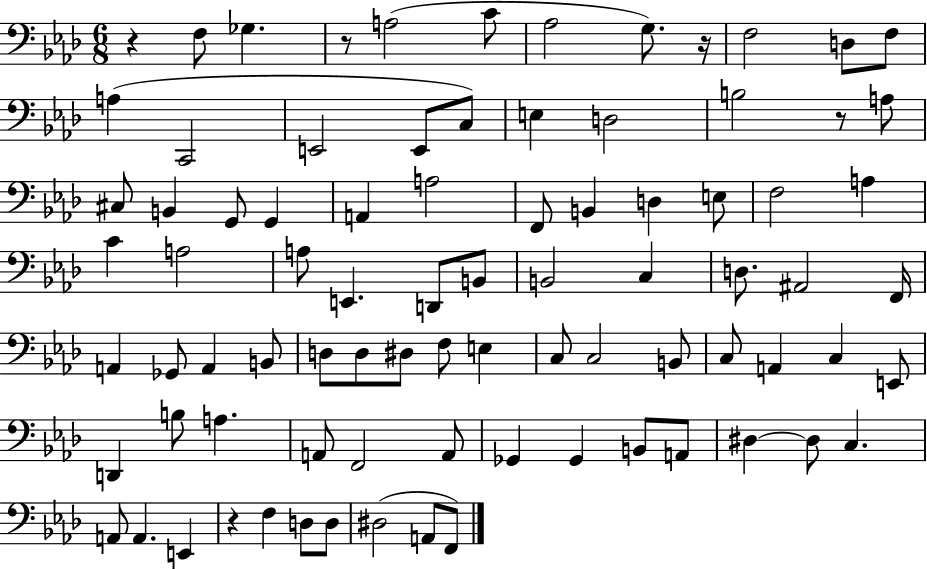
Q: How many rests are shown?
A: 5